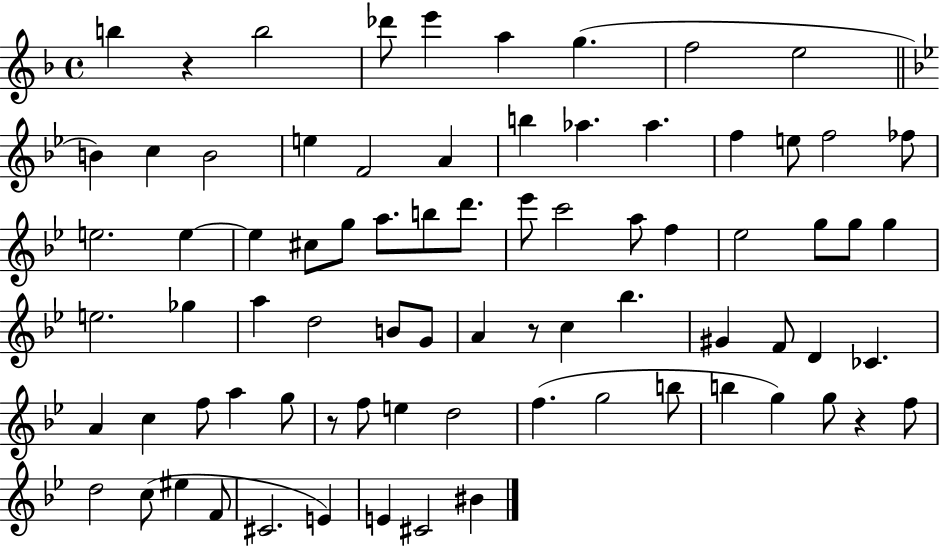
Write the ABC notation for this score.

X:1
T:
M:C
L:1/8
K:F
=b2 z2 =b4 | _d' e'2 a2 (g3 | f4 e4 ||
K:Gm
=B2) c2 =B4 | =e2 F4 A2 | =b2 _a3 _a3 | f2 =e f4 _f |
=e6 =e2- | =e2 ^c g a3/2 =b d'3/2 | e' c'4 a f2 | e4 g g g2 |
=e6 _g2 | a2 d4 =B G | A2 z c2 b3 | ^G2 F D2 _C3 |
A2 c2 f a2 g | z f =e2 d4 | (f3 g4 =b | =b2 g2) g z2 f |
d4 (c ^e2 F | ^C6 =E2) | =E2 ^C4 ^B2 |]